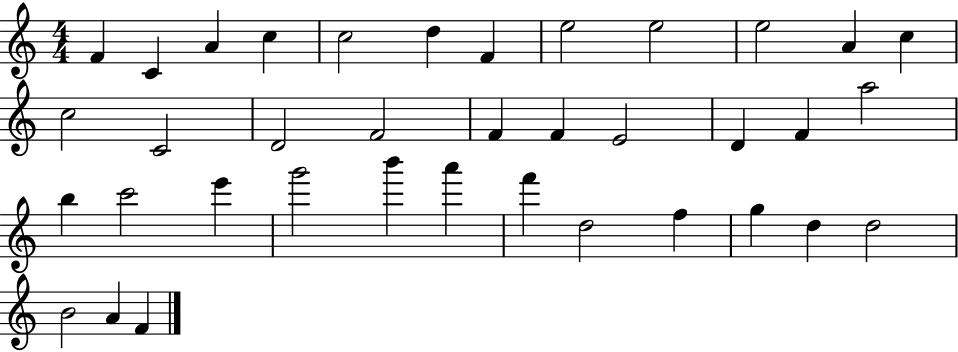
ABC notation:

X:1
T:
M:4/4
L:1/8
K:C
F2 C2 A2 c2 | c4 d2 F2 | e4 e4 | e4 A2 c2 |
c4 C4 | D4 F4 | F2 F2 E4 | D2 F2 a4 |
b2 c'4 e'2 | g'4 b'2 a'2 | f'2 d4 f2 | g2 d2 d4 |
B4 A2 F2 |]